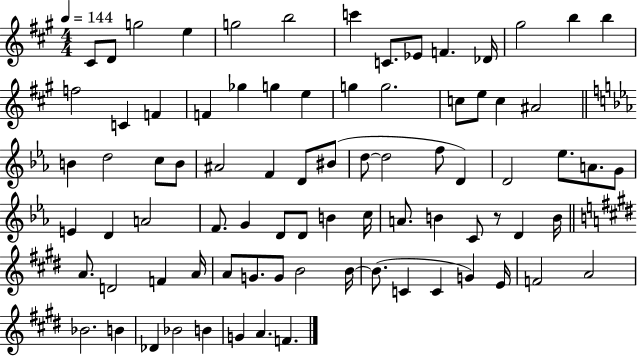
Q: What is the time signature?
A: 4/4